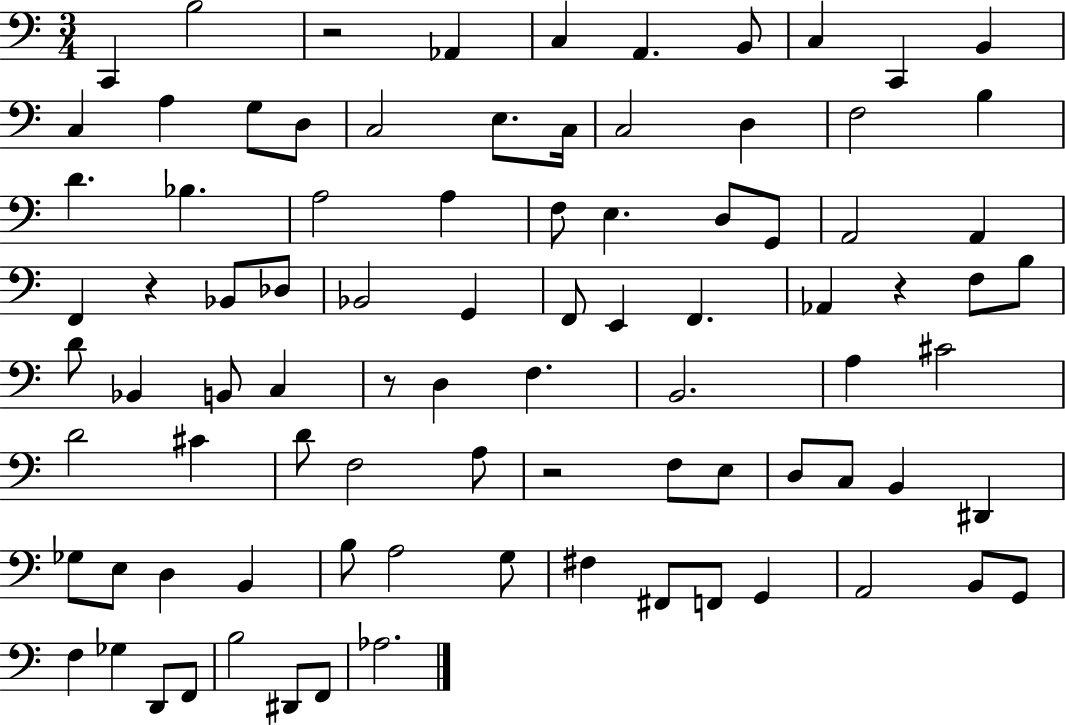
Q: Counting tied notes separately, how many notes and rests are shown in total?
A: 88